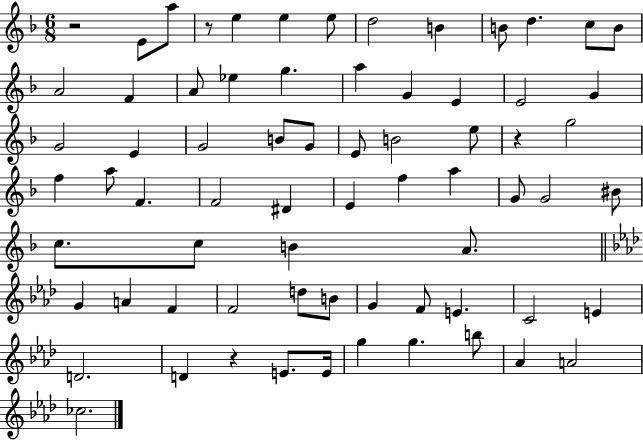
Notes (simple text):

R/h E4/e A5/e R/e E5/q E5/q E5/e D5/h B4/q B4/e D5/q. C5/e B4/e A4/h F4/q A4/e Eb5/q G5/q. A5/q G4/q E4/q E4/h G4/q G4/h E4/q G4/h B4/e G4/e E4/e B4/h E5/e R/q G5/h F5/q A5/e F4/q. F4/h D#4/q E4/q F5/q A5/q G4/e G4/h B#4/e C5/e. C5/e B4/q A4/e. G4/q A4/q F4/q F4/h D5/e B4/e G4/q F4/e E4/q. C4/h E4/q D4/h. D4/q R/q E4/e. E4/s G5/q G5/q. B5/e Ab4/q A4/h Cb5/h.